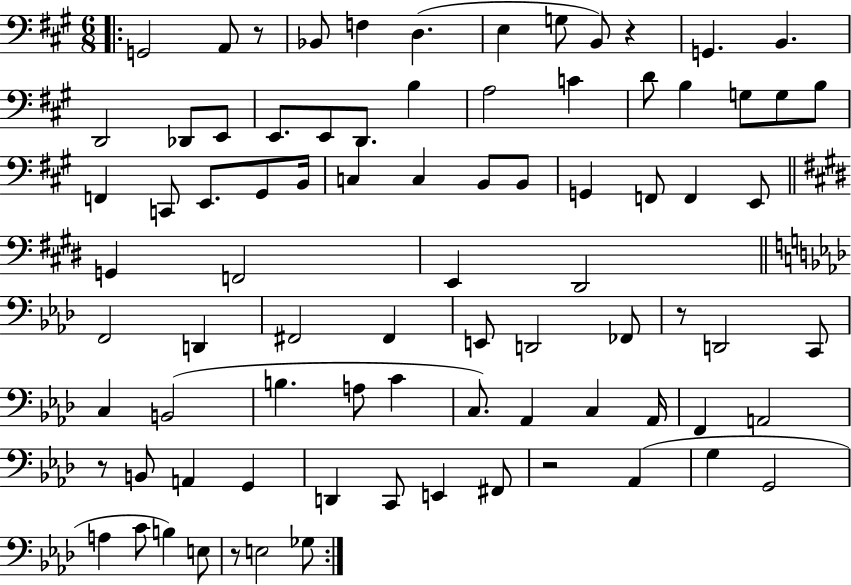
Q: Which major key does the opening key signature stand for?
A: A major